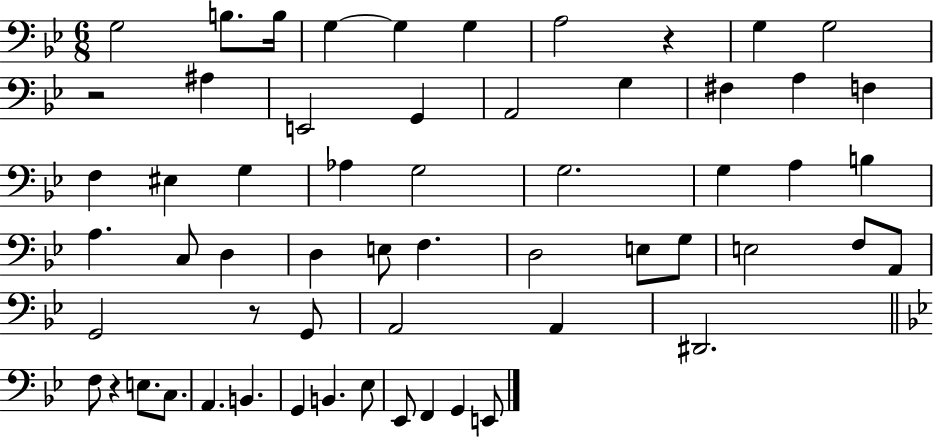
{
  \clef bass
  \numericTimeSignature
  \time 6/8
  \key bes \major
  g2 b8. b16 | g4~ g4 g4 | a2 r4 | g4 g2 | \break r2 ais4 | e,2 g,4 | a,2 g4 | fis4 a4 f4 | \break f4 eis4 g4 | aes4 g2 | g2. | g4 a4 b4 | \break a4. c8 d4 | d4 e8 f4. | d2 e8 g8 | e2 f8 a,8 | \break g,2 r8 g,8 | a,2 a,4 | dis,2. | \bar "||" \break \key bes \major f8 r4 e8. c8. | a,4. b,4. | g,4 b,4. ees8 | ees,8 f,4 g,4 e,8 | \break \bar "|."
}